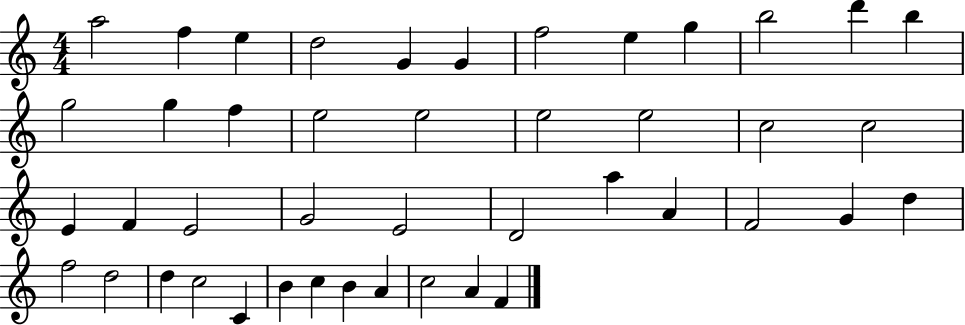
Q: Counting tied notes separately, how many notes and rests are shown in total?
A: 44